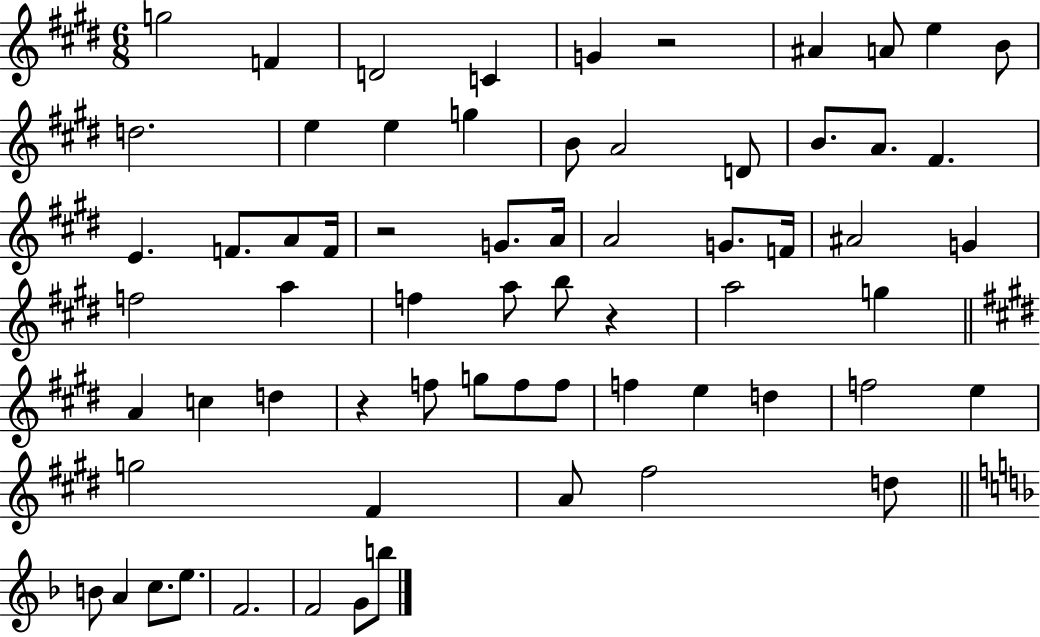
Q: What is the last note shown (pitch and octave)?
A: B5